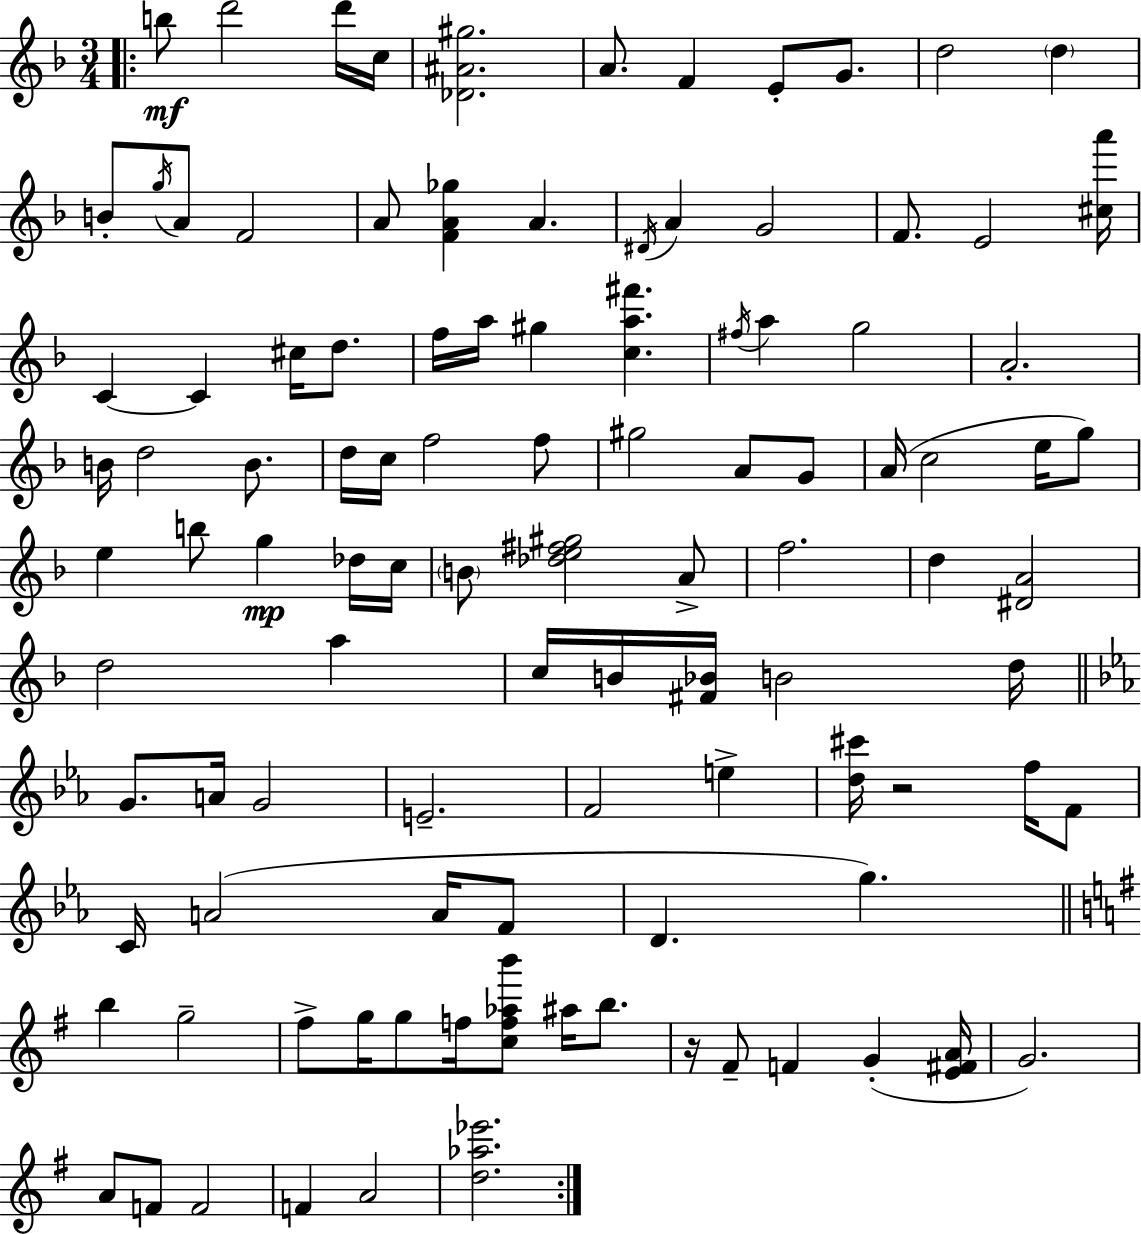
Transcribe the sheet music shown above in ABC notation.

X:1
T:
M:3/4
L:1/8
K:Dm
|: !mf!=b d'4 d'/2 c/2 | [_D^A^g]6 | A3/2 F2 .E G3/2 | d4 d2 |
.=B {/g/2} A F4 | A [FA_g]2 A3 | {/^D/2} A2 G4 | F3/2 E4 [^ca']/2 |
C2- C2 ^c/2 d3/2 | f/2 a/2 ^g2 [ca^f']3 | {/^f/2} a2 g4 | .A6 |
=B/2 d4 =B3/2 | d/2 c/2 f4 f | ^g4 A =G | (A/2 c4 e/2 g) |
e2 =b !mp!g2 _d/2 c/2 | =B [_de^f^g]4 !accent!A | f6 | d2 [^DA]4 |
d4 a2 | c/2 =B/2 [^F_B]/2 =B4 d/2 ||
K:Cm
G3/2 =A/2 G4 | !tenuto!=E6 | F4 !accent!=e2 | [d^c']/2 z4 f/2 F |
C/2 (=A4 =A/2 F | D3 g3) ||
K:Em
b2 !tenuto!g4 | !accent!f g/2 g =f/2 [c=f_ab'] ^a/2 b3/2 | z/2 !tenuto!F =F2 (.G2 [E^FA]/2 | G6) |
A =F =F4 | =F2 A4 | [d_a_e']6 :|